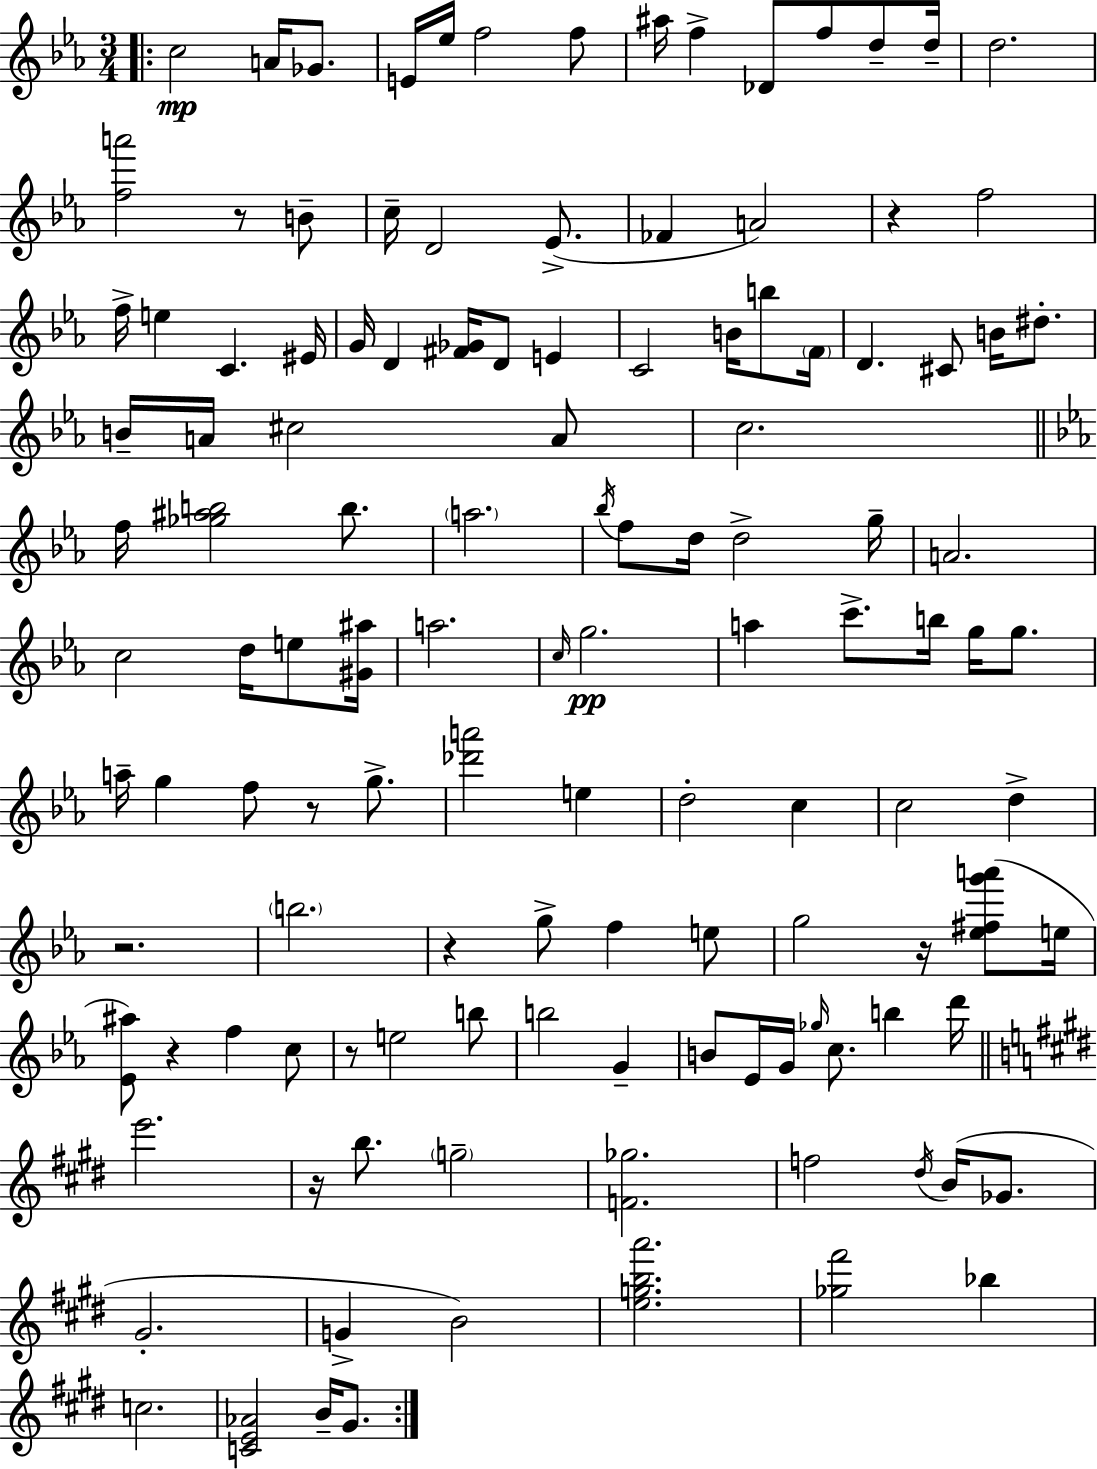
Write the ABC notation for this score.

X:1
T:
M:3/4
L:1/8
K:Cm
|: !mp!c4 =A/2 _G3/2 | =E/2 _e/2 f4 f | ^a/2 !accent!f2 _D f !tenuto!=d !tenuto!=d/2 | d6 |
[f=a']4 z !tenuto!=B | !tenuto!c/2 D4 (!accent!E3/2 | _F2 =A4) | z2 f4 |
!accent!f/2 =e2 C3 ^E/2 | G/2 D2 [^F_G]/2 D =E2 | C4 =B/2 =b F/2 | D3 ^C =B/2 .^d3/2 |
!tenuto!=B/2 =A/2 ^c4 =A | c6 ||
K:Cm
f/2 [_g^a=b]4 =b3/2 | =a6 | {/b/2} f d/2 !accent!d4 !tenuto!g/2 | =A6 |
c4 d/2 =e [^G^a]/2 | =a6 | {c/2} !pp!g6 | =a2 !accent!c'3/2 =b/2 g/2 g3/2 |
!tenuto!=a/2 g2 f z !accent!g3/2 | [_d'=a']4 =e2 | .d4 c2 | c4 !accent!d2 |
z6 | =b6 | z2 !accent!g f2 =e | g4 z/2 ([e^fg'=a'] =e/2 |
[E^a]) z2 f2 c | z =e4 =b | =b4 !tenuto!G2 | =B E/2 G/2 {_g/2} c3/2 =b2 d'/2 ||
K:E
e'6 | z/2 b3/2 !tenuto!=g4 | [=F_g]6 | =f4 {/d/2} (B/2 _G3/2 |
.G6 | !accent!=G2 B4) | [e=gba']6 | [_gf']4 _b2 |
=c6 | [=CE_A]4 !tenuto!B/2 G3/2 :|